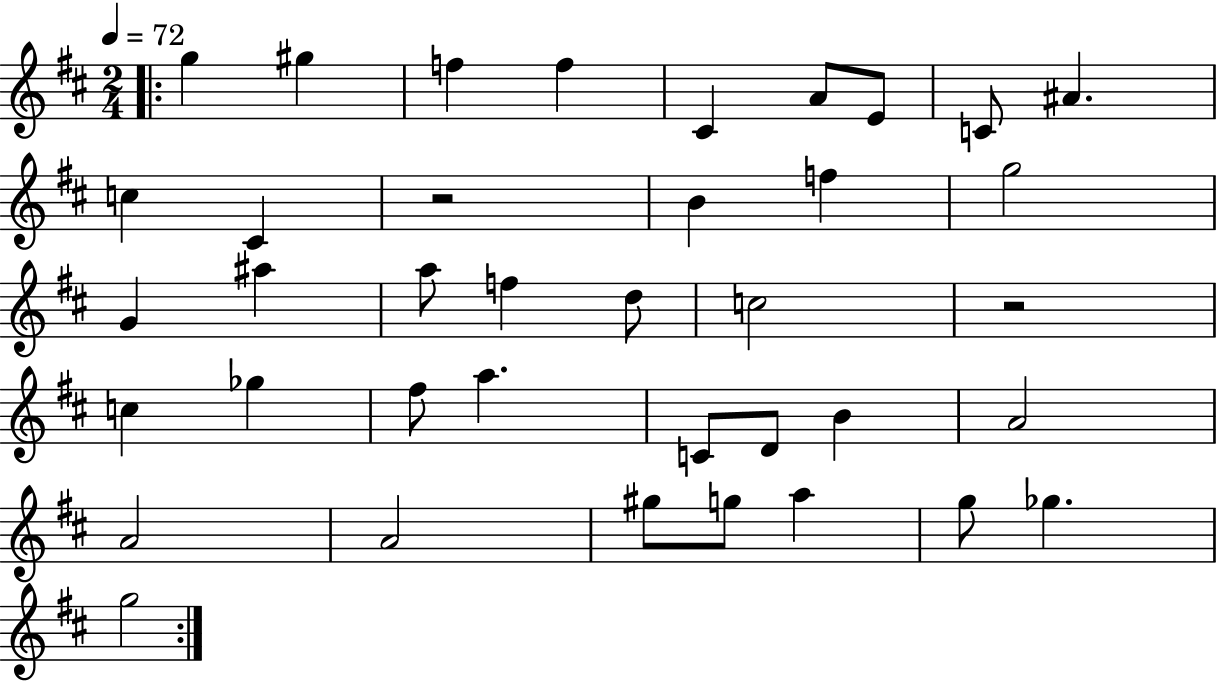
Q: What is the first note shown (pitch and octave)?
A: G5